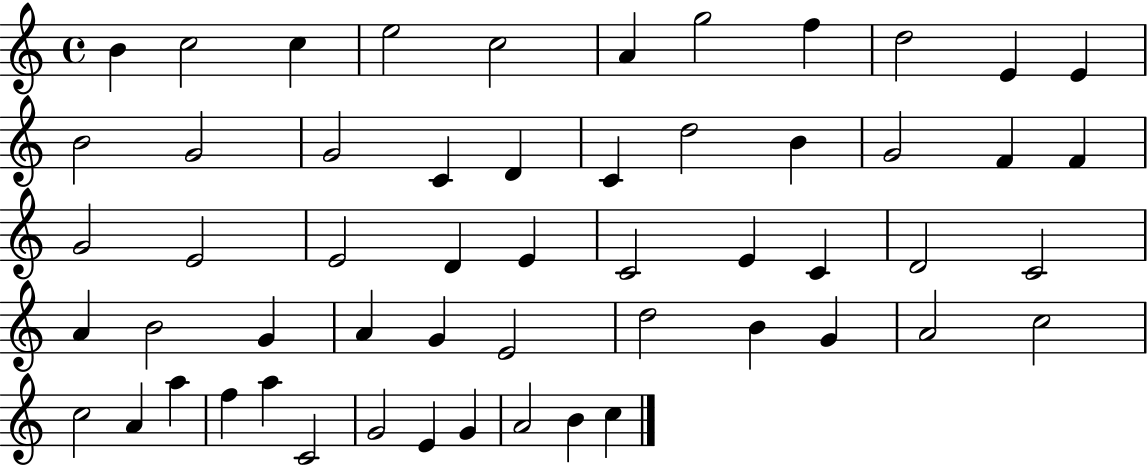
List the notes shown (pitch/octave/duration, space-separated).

B4/q C5/h C5/q E5/h C5/h A4/q G5/h F5/q D5/h E4/q E4/q B4/h G4/h G4/h C4/q D4/q C4/q D5/h B4/q G4/h F4/q F4/q G4/h E4/h E4/h D4/q E4/q C4/h E4/q C4/q D4/h C4/h A4/q B4/h G4/q A4/q G4/q E4/h D5/h B4/q G4/q A4/h C5/h C5/h A4/q A5/q F5/q A5/q C4/h G4/h E4/q G4/q A4/h B4/q C5/q